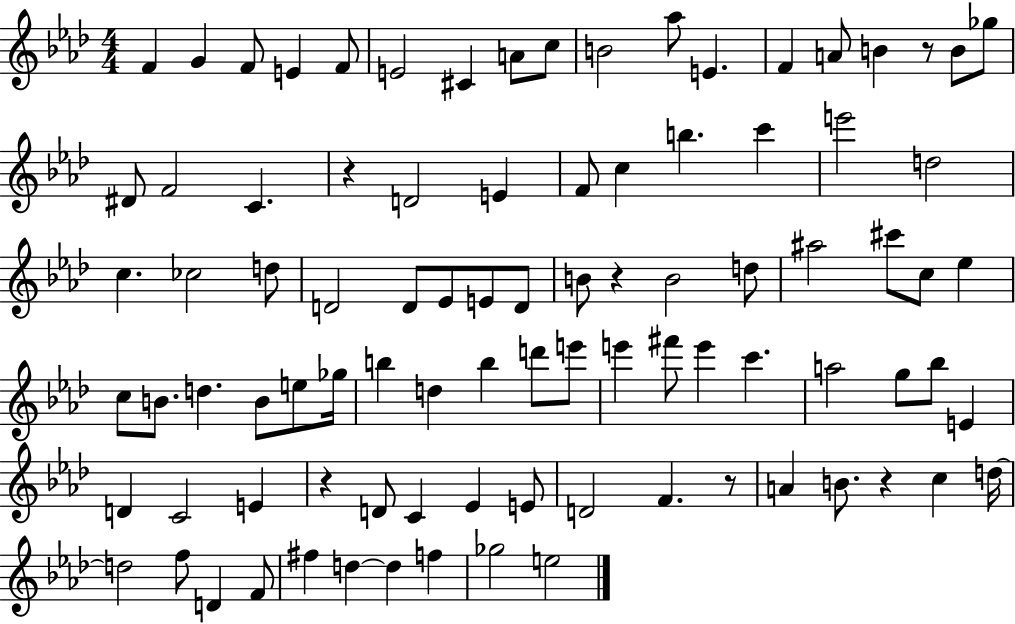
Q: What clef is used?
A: treble